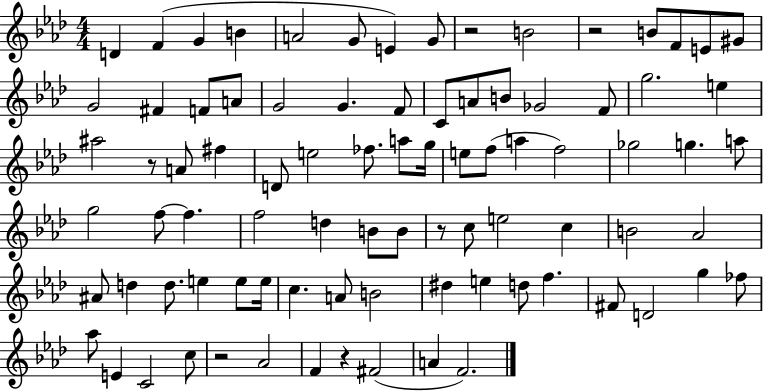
{
  \clef treble
  \numericTimeSignature
  \time 4/4
  \key aes \major
  d'4 f'4( g'4 b'4 | a'2 g'8 e'4) g'8 | r2 b'2 | r2 b'8 f'8 e'8 gis'8 | \break g'2 fis'4 f'8 a'8 | g'2 g'4. f'8 | c'8 a'8 b'8 ges'2 f'8 | g''2. e''4 | \break ais''2 r8 a'8 fis''4 | d'8 e''2 fes''8. a''8 g''16 | e''8 f''8( a''4 f''2) | ges''2 g''4. a''8 | \break g''2 f''8~ f''4. | f''2 d''4 b'8 b'8 | r8 c''8 e''2 c''4 | b'2 aes'2 | \break ais'8 d''4 d''8. e''4 e''8 e''16 | c''4. a'8 b'2 | dis''4 e''4 d''8 f''4. | fis'8 d'2 g''4 fes''8 | \break aes''8 e'4 c'2 c''8 | r2 aes'2 | f'4 r4 fis'2( | a'4 f'2.) | \break \bar "|."
}